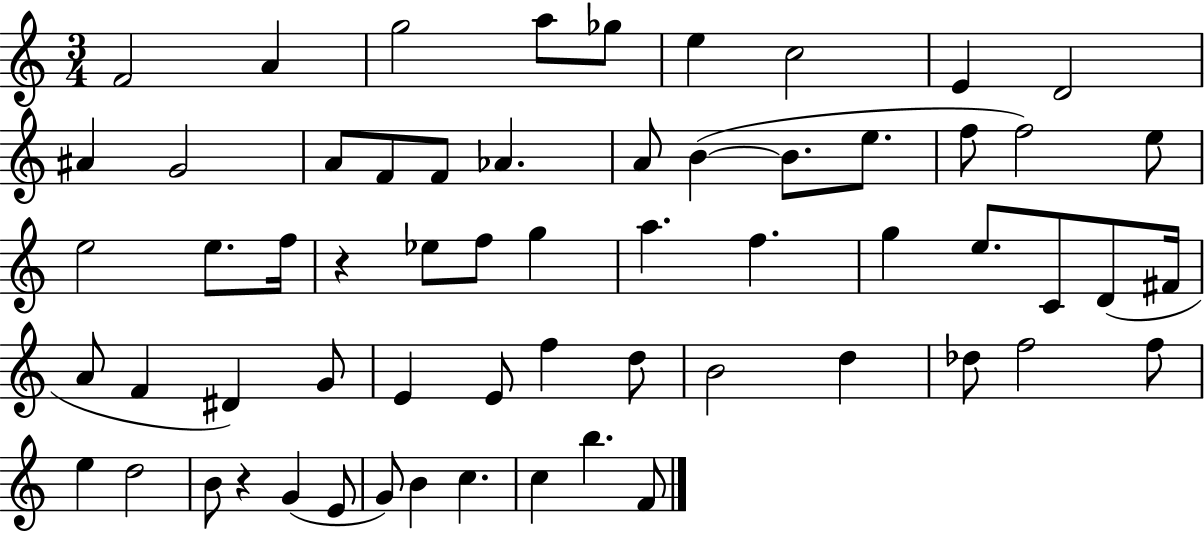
{
  \clef treble
  \numericTimeSignature
  \time 3/4
  \key c \major
  f'2 a'4 | g''2 a''8 ges''8 | e''4 c''2 | e'4 d'2 | \break ais'4 g'2 | a'8 f'8 f'8 aes'4. | a'8 b'4~( b'8. e''8. | f''8 f''2) e''8 | \break e''2 e''8. f''16 | r4 ees''8 f''8 g''4 | a''4. f''4. | g''4 e''8. c'8 d'8( fis'16 | \break a'8 f'4 dis'4) g'8 | e'4 e'8 f''4 d''8 | b'2 d''4 | des''8 f''2 f''8 | \break e''4 d''2 | b'8 r4 g'4( e'8 | g'8) b'4 c''4. | c''4 b''4. f'8 | \break \bar "|."
}